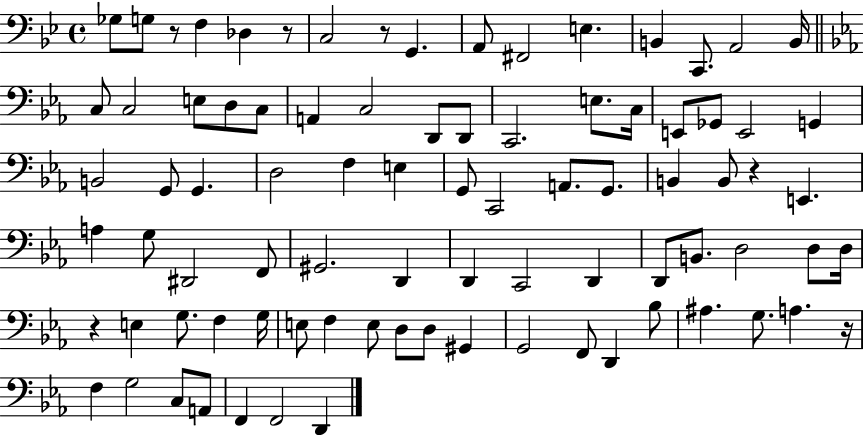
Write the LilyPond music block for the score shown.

{
  \clef bass
  \time 4/4
  \defaultTimeSignature
  \key bes \major
  ges8 g8 r8 f4 des4 r8 | c2 r8 g,4. | a,8 fis,2 e4. | b,4 c,8. a,2 b,16 | \break \bar "||" \break \key c \minor c8 c2 e8 d8 c8 | a,4 c2 d,8 d,8 | c,2. e8. c16 | e,8 ges,8 e,2 g,4 | \break b,2 g,8 g,4. | d2 f4 e4 | g,8 c,2 a,8. g,8. | b,4 b,8 r4 e,4. | \break a4 g8 dis,2 f,8 | gis,2. d,4 | d,4 c,2 d,4 | d,8 b,8. d2 d8 d16 | \break r4 e4 g8. f4 g16 | e8 f4 e8 d8 d8 gis,4 | g,2 f,8 d,4 bes8 | ais4. g8. a4. r16 | \break f4 g2 c8 a,8 | f,4 f,2 d,4 | \bar "|."
}